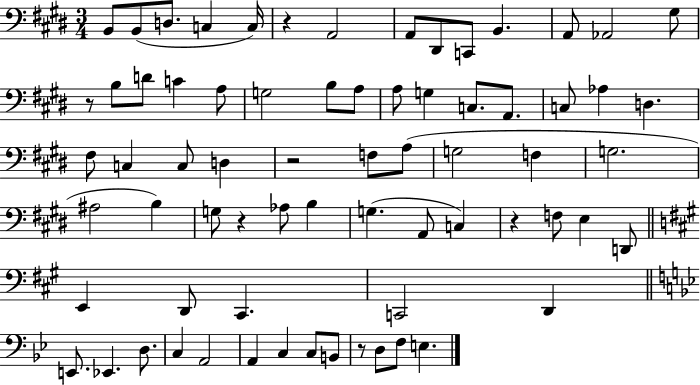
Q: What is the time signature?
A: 3/4